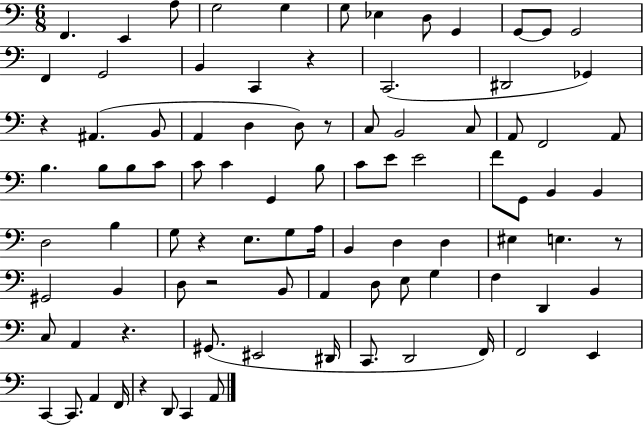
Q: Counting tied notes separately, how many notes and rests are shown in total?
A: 92